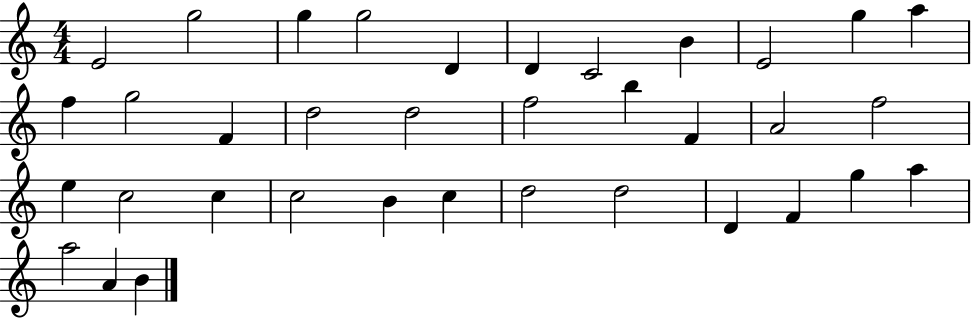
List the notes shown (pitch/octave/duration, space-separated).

E4/h G5/h G5/q G5/h D4/q D4/q C4/h B4/q E4/h G5/q A5/q F5/q G5/h F4/q D5/h D5/h F5/h B5/q F4/q A4/h F5/h E5/q C5/h C5/q C5/h B4/q C5/q D5/h D5/h D4/q F4/q G5/q A5/q A5/h A4/q B4/q